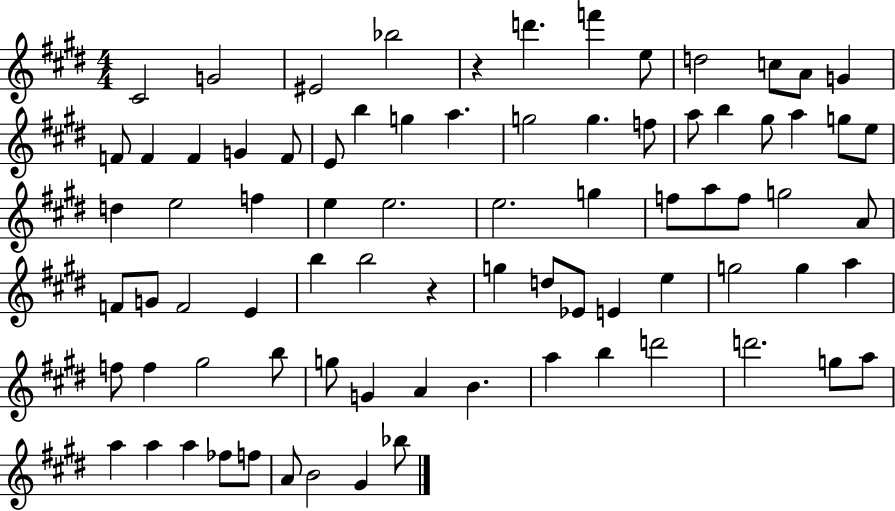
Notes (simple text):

C#4/h G4/h E#4/h Bb5/h R/q D6/q. F6/q E5/e D5/h C5/e A4/e G4/q F4/e F4/q F4/q G4/q F4/e E4/e B5/q G5/q A5/q. G5/h G5/q. F5/e A5/e B5/q G#5/e A5/q G5/e E5/e D5/q E5/h F5/q E5/q E5/h. E5/h. G5/q F5/e A5/e F5/e G5/h A4/e F4/e G4/e F4/h E4/q B5/q B5/h R/q G5/q D5/e Eb4/e E4/q E5/q G5/h G5/q A5/q F5/e F5/q G#5/h B5/e G5/e G4/q A4/q B4/q. A5/q B5/q D6/h D6/h. G5/e A5/e A5/q A5/q A5/q Fb5/e F5/e A4/e B4/h G#4/q Bb5/e